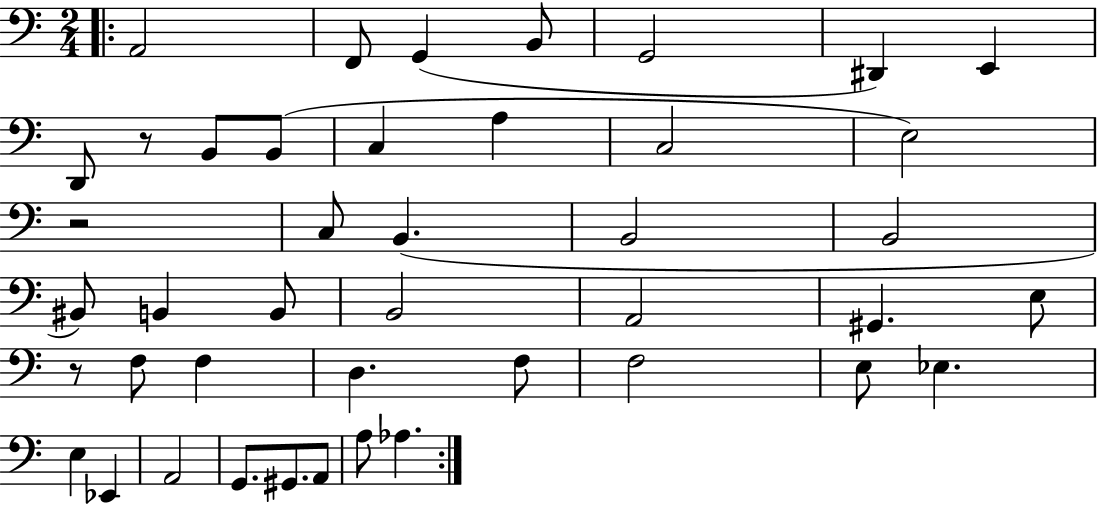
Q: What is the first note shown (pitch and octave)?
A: A2